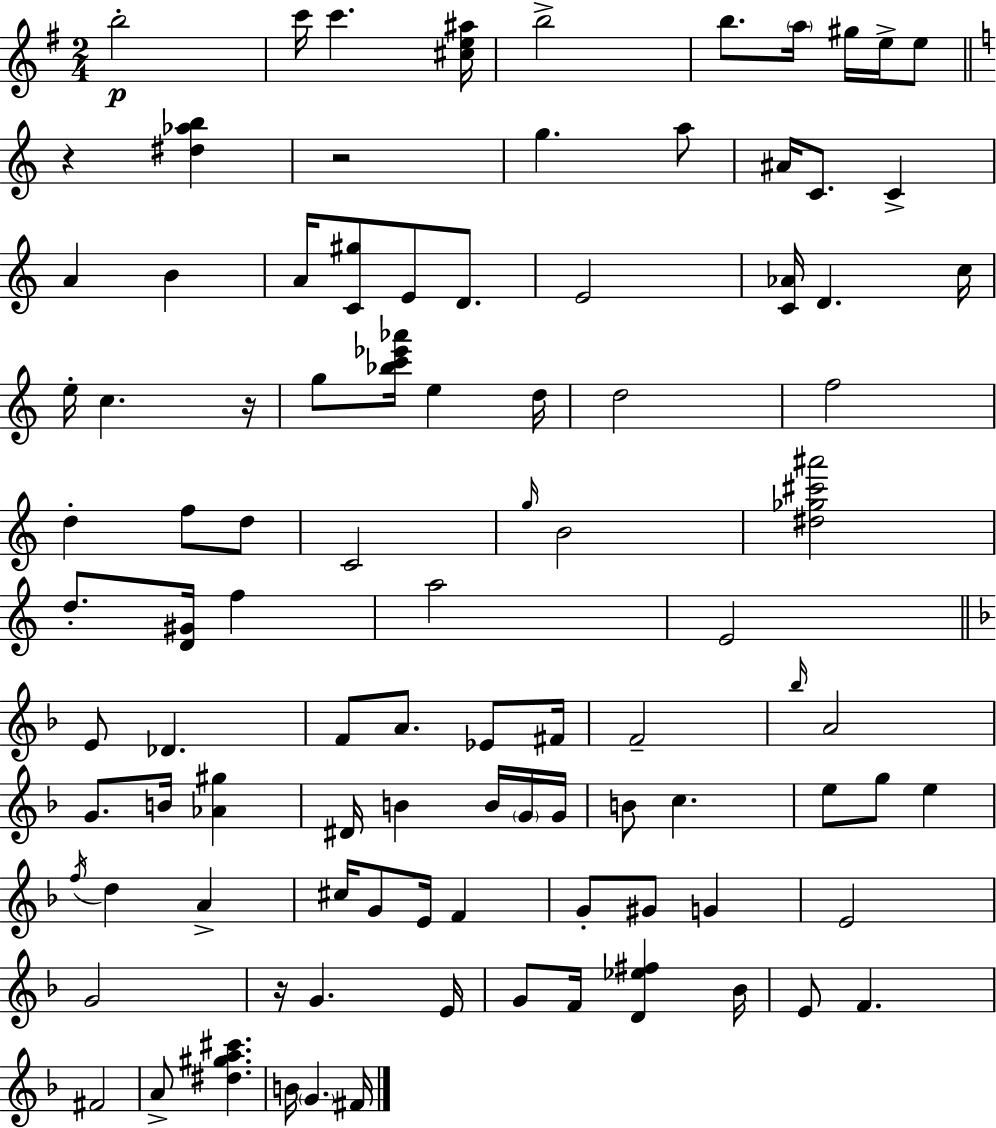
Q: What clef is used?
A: treble